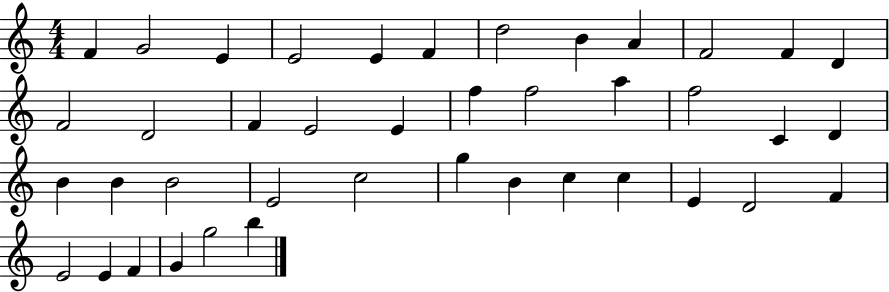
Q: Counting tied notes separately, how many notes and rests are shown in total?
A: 41